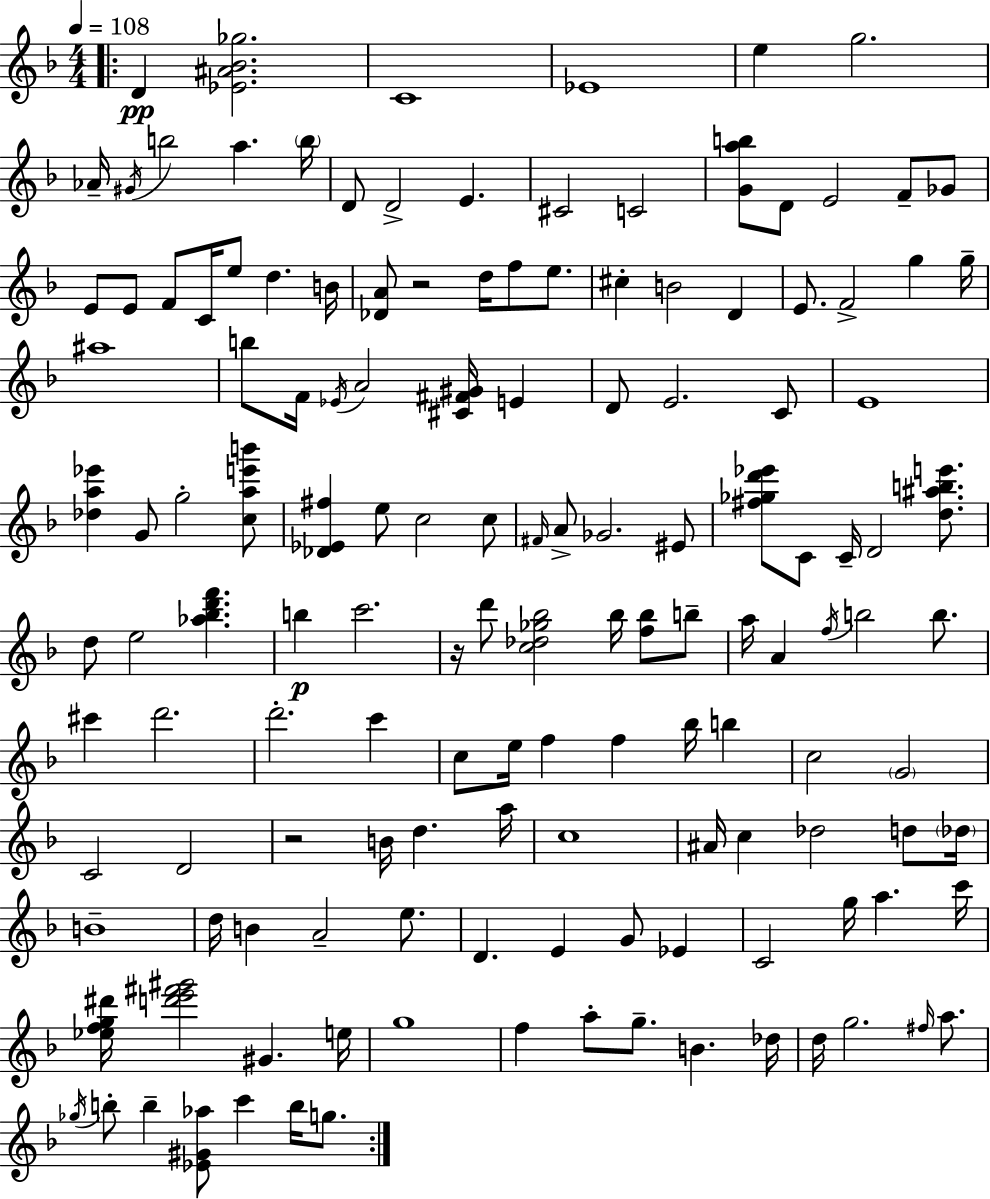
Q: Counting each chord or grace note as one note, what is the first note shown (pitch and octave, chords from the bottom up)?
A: D4